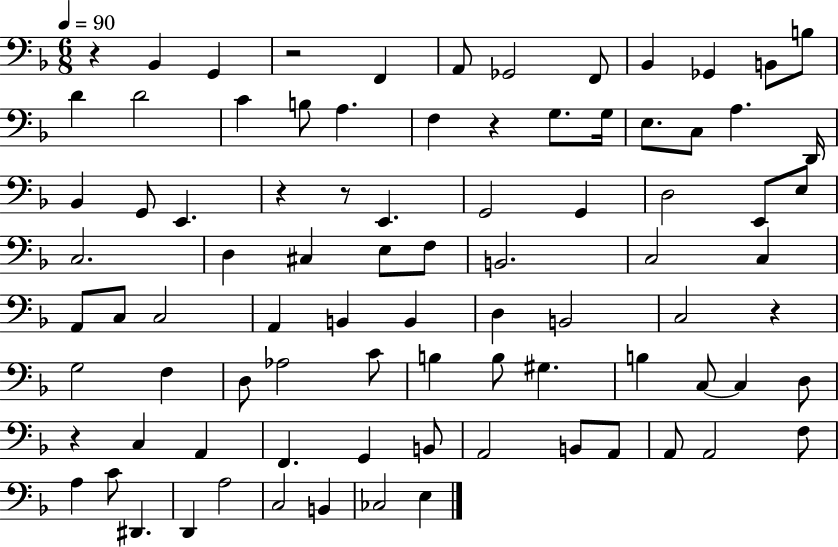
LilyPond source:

{
  \clef bass
  \numericTimeSignature
  \time 6/8
  \key f \major
  \tempo 4 = 90
  r4 bes,4 g,4 | r2 f,4 | a,8 ges,2 f,8 | bes,4 ges,4 b,8 b8 | \break d'4 d'2 | c'4 b8 a4. | f4 r4 g8. g16 | e8. c8 a4. d,16 | \break bes,4 g,8 e,4. | r4 r8 e,4. | g,2 g,4 | d2 e,8 e8 | \break c2. | d4 cis4 e8 f8 | b,2. | c2 c4 | \break a,8 c8 c2 | a,4 b,4 b,4 | d4 b,2 | c2 r4 | \break g2 f4 | d8 aes2 c'8 | b4 b8 gis4. | b4 c8~ c4 d8 | \break r4 c4 a,4 | f,4. g,4 b,8 | a,2 b,8 a,8 | a,8 a,2 f8 | \break a4 c'8 dis,4. | d,4 a2 | c2 b,4 | ces2 e4 | \break \bar "|."
}